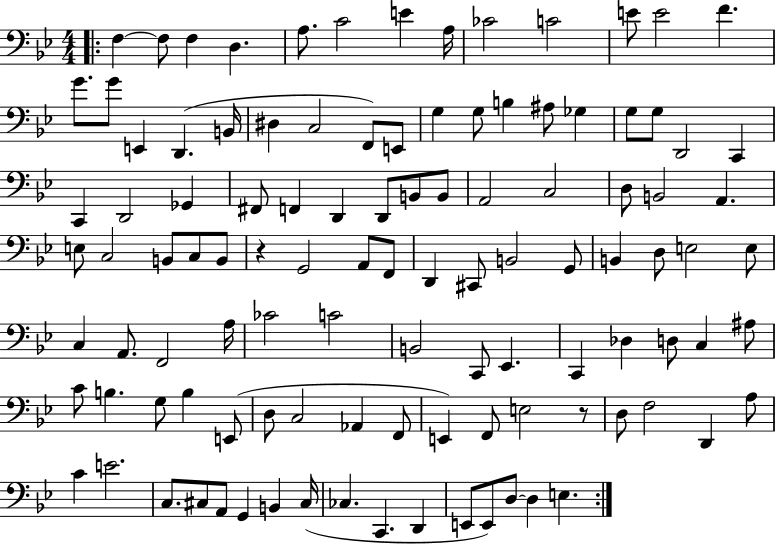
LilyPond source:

{
  \clef bass
  \numericTimeSignature
  \time 4/4
  \key bes \major
  \repeat volta 2 { \bar ".|:" f4~ f8 f4 d4. | a8. c'2 e'4 a16 | ces'2 c'2 | e'8 e'2 f'4. | \break g'8. g'8 e,4 d,4.( b,16 | dis4 c2 f,8) e,8 | g4 g8 b4 ais8 ges4 | g8 g8 d,2 c,4 | \break c,4 d,2 ges,4 | fis,8 f,4 d,4 d,8 b,8 b,8 | a,2 c2 | d8 b,2 a,4. | \break e8 c2 b,8 c8 b,8 | r4 g,2 a,8 f,8 | d,4 cis,8 b,2 g,8 | b,4 d8 e2 e8 | \break c4 a,8. f,2 a16 | ces'2 c'2 | b,2 c,8 ees,4. | c,4 des4 d8 c4 ais8 | \break c'8 b4. g8 b4 e,8( | d8 c2 aes,4 f,8 | e,4) f,8 e2 r8 | d8 f2 d,4 a8 | \break c'4 e'2. | c8. cis8 a,8 g,4 b,4 cis16( | ces4. c,4. d,4 | e,8 e,8) d8~ d4 e4. | \break }
}